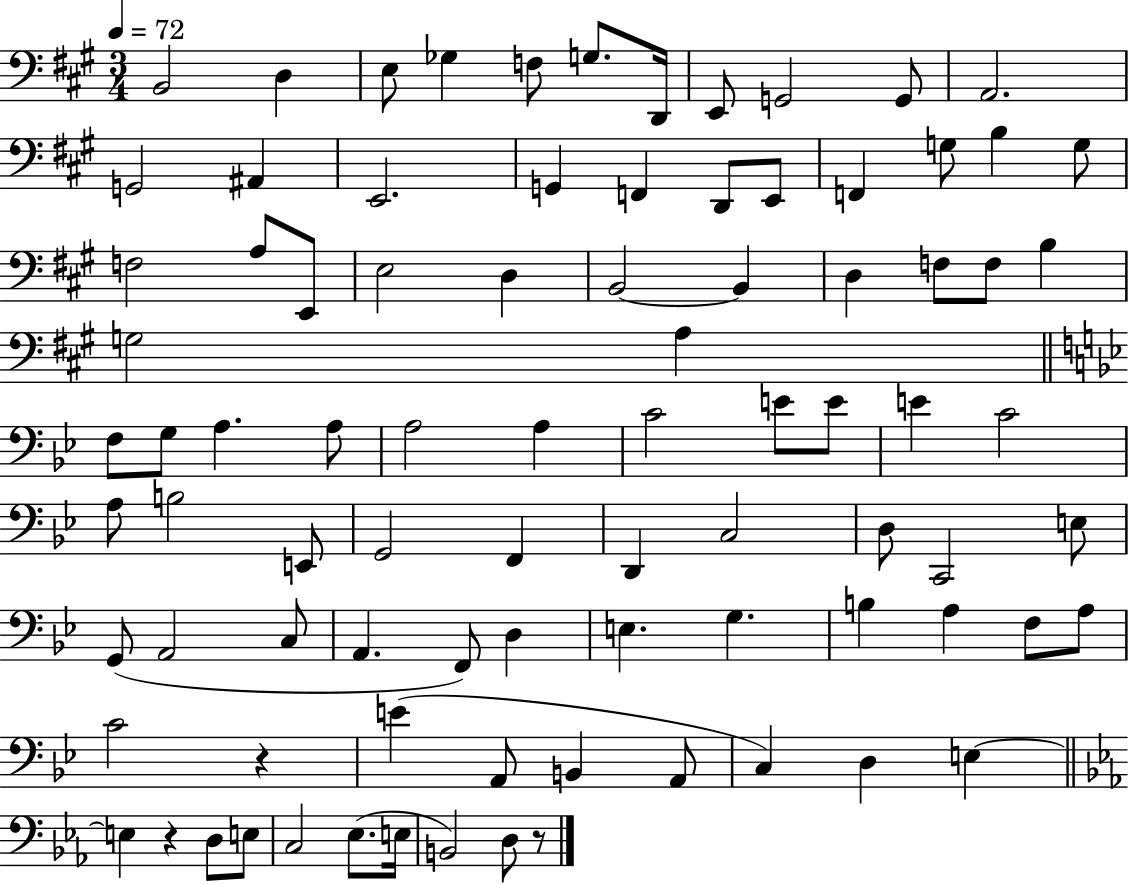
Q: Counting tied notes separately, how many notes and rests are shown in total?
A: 87